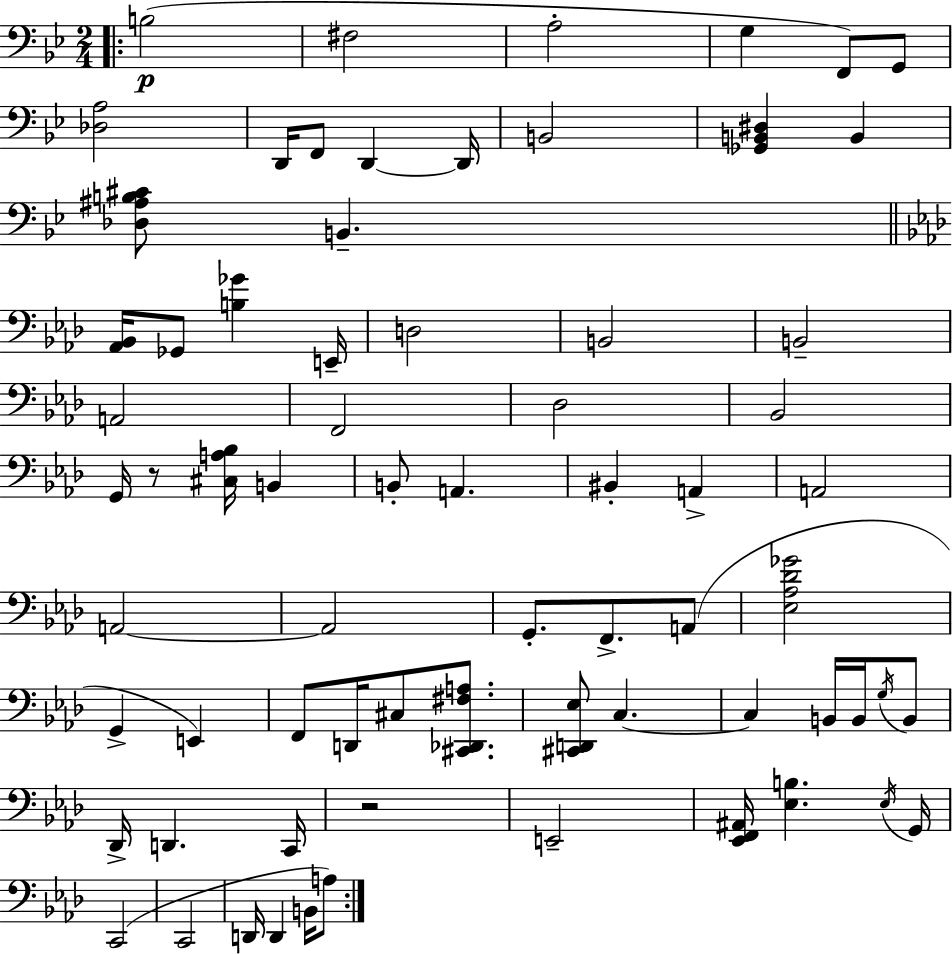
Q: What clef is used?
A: bass